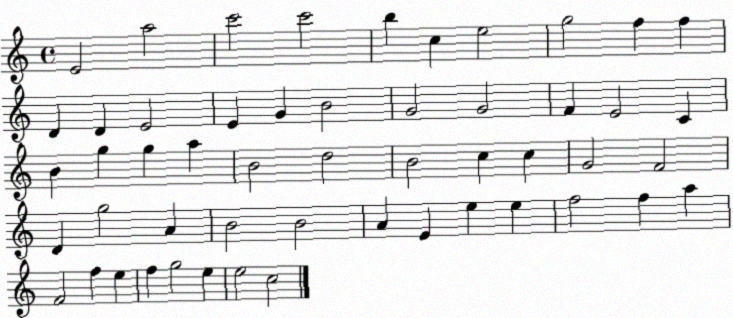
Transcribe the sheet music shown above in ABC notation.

X:1
T:
M:C
L:1/8
K:C
E4 a4 | c'4 c'4 | b2 c2 e4 | g4 f2 f2 |
D2 D2 E4 | E2 G2 B4 | G4 G4 | F2 E4 C2 |
B2 g2 g2 a2 | B4 d4 | B4 c2 c2 | G4 F4 |
D2 g4 A2 | B4 B4 | A2 E2 e2 e2 | f4 f2 a2 |
F4 f2 e2 | f2 g4 e2 | e4 c4 |]